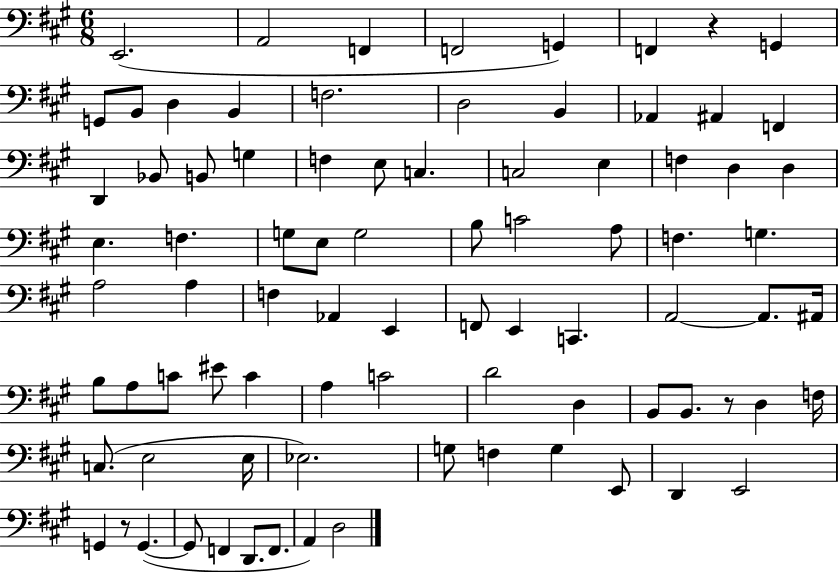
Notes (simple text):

E2/h. A2/h F2/q F2/h G2/q F2/q R/q G2/q G2/e B2/e D3/q B2/q F3/h. D3/h B2/q Ab2/q A#2/q F2/q D2/q Bb2/e B2/e G3/q F3/q E3/e C3/q. C3/h E3/q F3/q D3/q D3/q E3/q. F3/q. G3/e E3/e G3/h B3/e C4/h A3/e F3/q. G3/q. A3/h A3/q F3/q Ab2/q E2/q F2/e E2/q C2/q. A2/h A2/e. A#2/s B3/e A3/e C4/e E#4/e C4/q A3/q C4/h D4/h D3/q B2/e B2/e. R/e D3/q F3/s C3/e. E3/h E3/s Eb3/h. G3/e F3/q G3/q E2/e D2/q E2/h G2/q R/e G2/q. G2/e F2/q D2/e. F2/e. A2/q D3/h